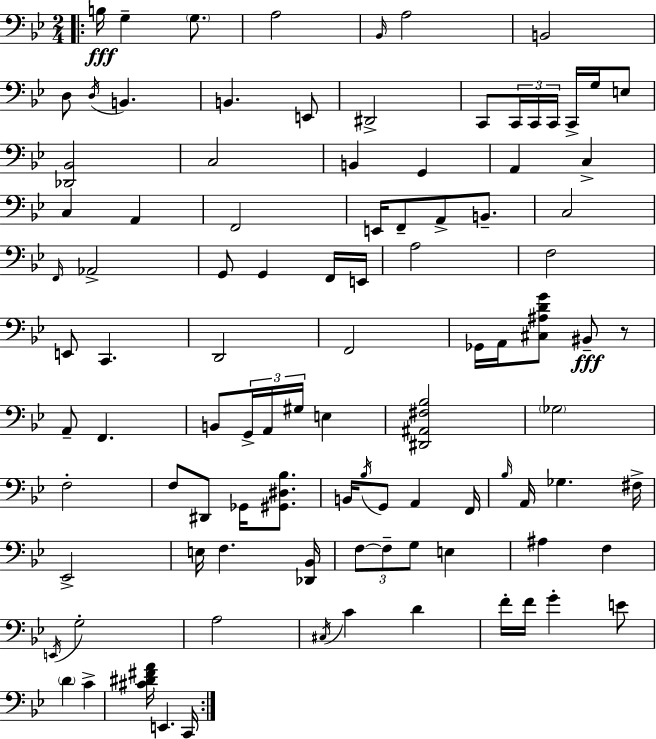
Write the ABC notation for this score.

X:1
T:
M:2/4
L:1/8
K:Bb clef=bass
|: !fff!=B,/2 !tenuto!G,2 G,3/2 | A,4 | {B,,/2} A,4 | =B,,4 |
D, {/D,/2} =B,,3 | =B,,3 =E,, | !accent!^D,,4 | C,, (3C,,/2 C,,/2 C,,/2 !accent!C,,/2 G,/2 =E, |
[_D,,B,,]4 | C,4 | =B,,2 G,,2 | A,,2 !accent!C,2 |
C,2 A,,2 | F,,4 | =E,,/2 !tenuto!F,, !accent!A,, !tenuto!=B,,3/2 | C,4 |
{F,,/2} !accent!_A,,4 | G,, G,,2 F,,/2 =E,,/2 | A,4 | F,4 |
=E,, C,,3 | D,,4 | F,,4 | _G,,/2 A,,/2 [^C,^A,D=G] !fff!!tenuto!^B,, z |
!tenuto!A,, F,,3 | =B,, (3!accent!G,,/2 A,,/2 ^G,/2 =E,2 | [^D,,^A,,^F,B,]4 | _G,4 |
.F,4 | F, ^D,, _G,,/2 [^G,,^D,B,]3/2 | =B,,/2 {/_B,/2} G,, A,,2 F,,/2 | {B,/2} A,,/2 _G,3 !accent!^F,/2 |
!accent!E,,4 | =E,/2 F,3 [_D,,B,,]/2 | (3F,- !tenuto!F, G, =E,2 | ^A,2 F,2 |
{/=E,,/2} .G,4 | A,4 | {/^C,/2} =C2 D2 | .F/2 F/2 .G2 =E |
D2 !accent!C2 | [^C^D^FA]/2 =E,,3 =C,,/2 :|